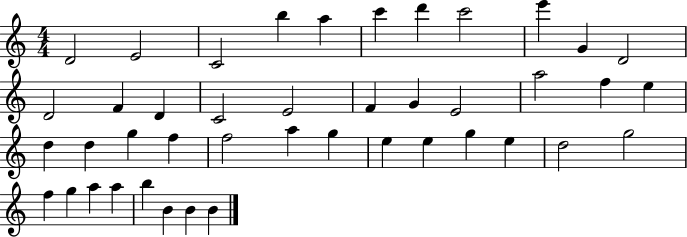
D4/h E4/h C4/h B5/q A5/q C6/q D6/q C6/h E6/q G4/q D4/h D4/h F4/q D4/q C4/h E4/h F4/q G4/q E4/h A5/h F5/q E5/q D5/q D5/q G5/q F5/q F5/h A5/q G5/q E5/q E5/q G5/q E5/q D5/h G5/h F5/q G5/q A5/q A5/q B5/q B4/q B4/q B4/q